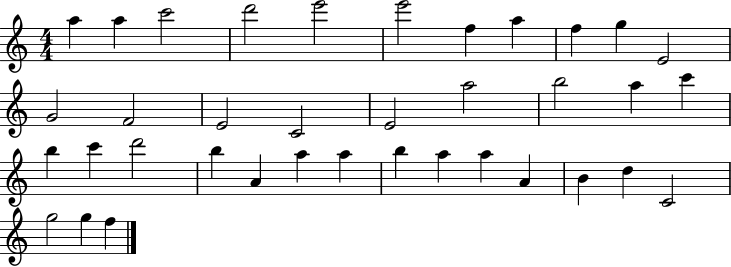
X:1
T:
M:4/4
L:1/8
K:C
a2 a2 c'4 | d'4 e'4 | e'4 f2 a2 | f2 g2 E4 |
G4 F4 | E4 C4 | E4 a4 | b4 a2 c'2 |
b2 c'2 d'4 | b2 A2 a2 a2 | b2 a2 a2 A2 | B2 d2 C4 |
g4 g2 f2 |]